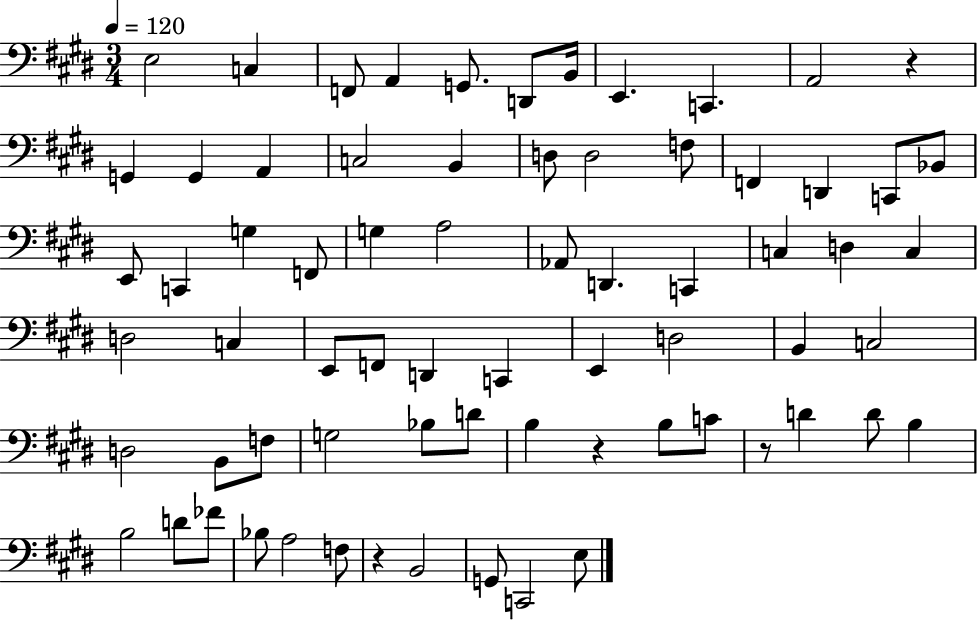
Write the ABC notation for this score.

X:1
T:
M:3/4
L:1/8
Q:1/4=120
K:E clef=bass
E,4 =C,2 | =F,, A,,2 =G,,3/2 =D,, B,,/2 | E,,3 =C,,3 | A,,4 z2 |
=G,,2 =G,,2 A,,2 | =C,4 B,,2 | =D, =D,4 =F, | =F,,2 =D,,2 =C,, _B,, |
E,, =C,,2 =G,2 =F,, | =G,2 A,4 | _A,, =D,,3 =C,,2 | =C,2 =D,2 =C,2 |
=D,4 =C,2 | E,, =F,, =D,,2 =C,,2 | E,,2 =D,4 | B,,2 =C,4 |
=D,4 B,, =F, | =G,4 _B, =D | B,2 z2 B, =C | z =D2 =D B,2 |
B,4 =D _F | _B, A,4 =F, | z2 B,,4 | =G,, =C,,4 E, |]